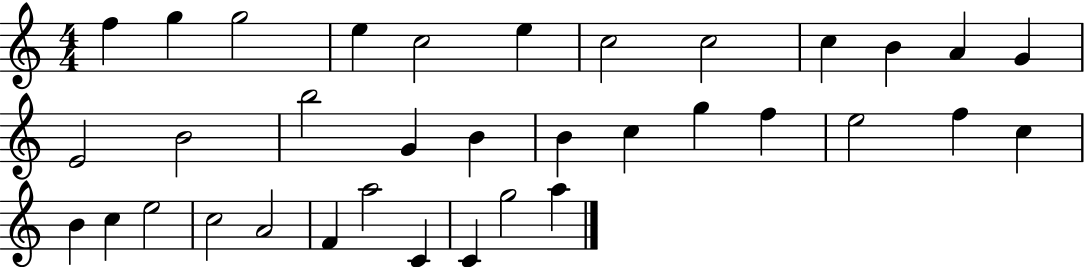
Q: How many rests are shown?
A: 0